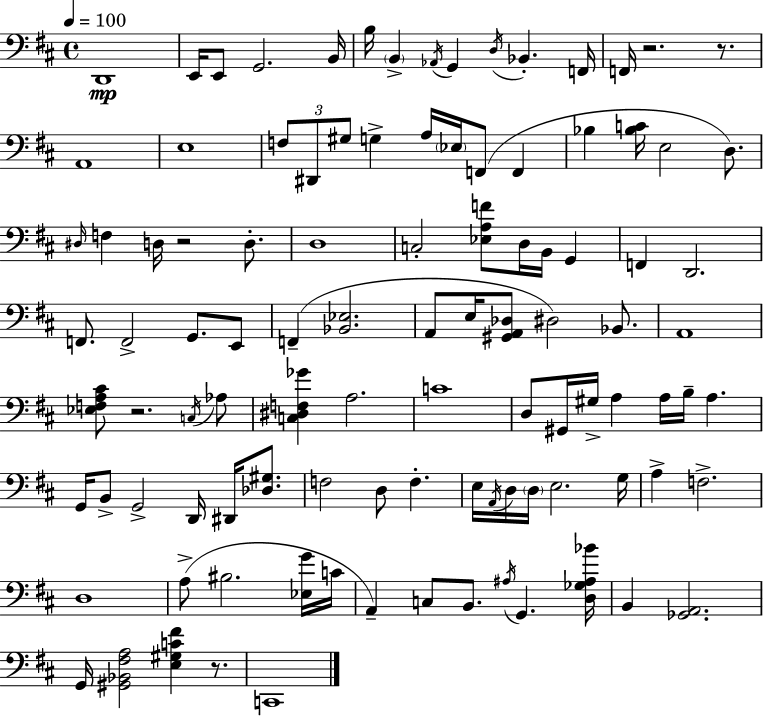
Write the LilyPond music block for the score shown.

{
  \clef bass
  \time 4/4
  \defaultTimeSignature
  \key d \major
  \tempo 4 = 100
  d,1\mp | e,16 e,8 g,2. b,16 | b16 \parenthesize b,4-> \acciaccatura { aes,16 } g,4 \acciaccatura { d16 } bes,4.-. f,16 | f,16 r2. r8. | \break a,1 | e1 | \tuplet 3/2 { f8 dis,8 gis8 } g4-> a16 \parenthesize ees16 f,8( f,4 | bes4 <bes c'>16 e2 d8.) | \break \grace { dis16 } f4 d16 r2 d8.-. | d1 | c2-. <ees a f'>8 d16 b,16 g,4 | f,4 d,2. | \break f,8. f,2-> g,8. e,8 | f,4--( <bes, ees>2. | a,8 e16 <gis, a, des>8 dis2) bes,8. | a,1 | \break <ees f a cis'>8 r2. \acciaccatura { c16 } aes8 | <c dis f ges'>4 a2. | c'1 | d8 gis,16 gis16-> a4 a16 b16-- a4. | \break g,16 b,8-> g,2-> d,16 dis,16 <des gis>8. | f2 d8 f4.-. | e16 \acciaccatura { a,16 } d16 \parenthesize d16 e2. g16 | a4-> f2.-> | \break d1 | a8->( bis2. <ees g'>16 c'16 | a,4--) c8 b,8. \acciaccatura { ais16 } g,4. <d ges ais bes'>16 | b,4 <ges, a,>2. | \break g,16 <gis, bes, fis a>2 <e gis c' fis'>4 r8. | c,1 | \bar "|."
}